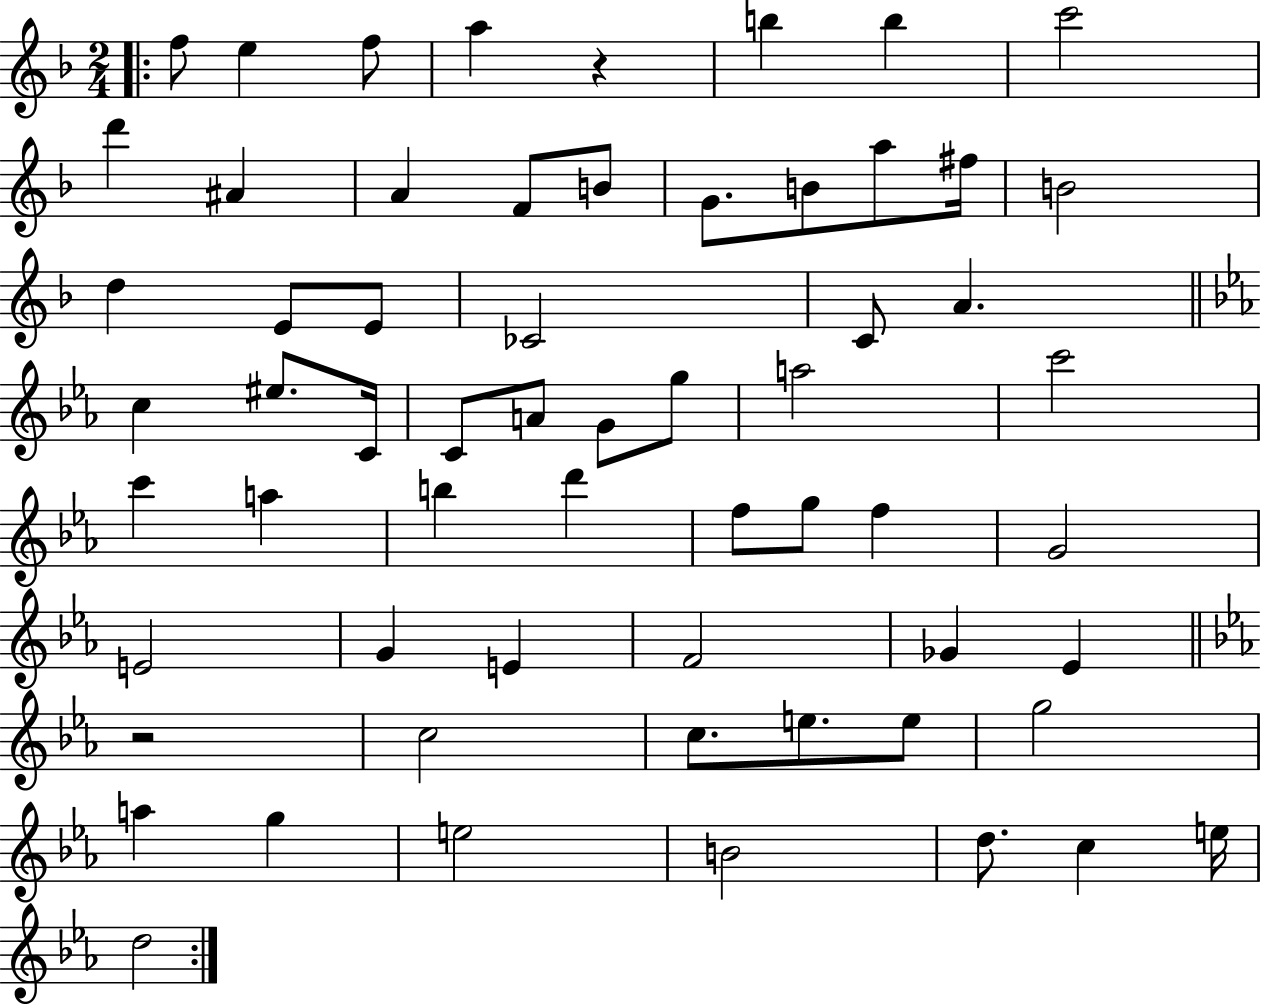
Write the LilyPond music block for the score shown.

{
  \clef treble
  \numericTimeSignature
  \time 2/4
  \key f \major
  \repeat volta 2 { \bar ".|:" f''8 e''4 f''8 | a''4 r4 | b''4 b''4 | c'''2 | \break d'''4 ais'4 | a'4 f'8 b'8 | g'8. b'8 a''8 fis''16 | b'2 | \break d''4 e'8 e'8 | ces'2 | c'8 a'4. | \bar "||" \break \key c \minor c''4 eis''8. c'16 | c'8 a'8 g'8 g''8 | a''2 | c'''2 | \break c'''4 a''4 | b''4 d'''4 | f''8 g''8 f''4 | g'2 | \break e'2 | g'4 e'4 | f'2 | ges'4 ees'4 | \break \bar "||" \break \key ees \major r2 | c''2 | c''8. e''8. e''8 | g''2 | \break a''4 g''4 | e''2 | b'2 | d''8. c''4 e''16 | \break d''2 | }
}